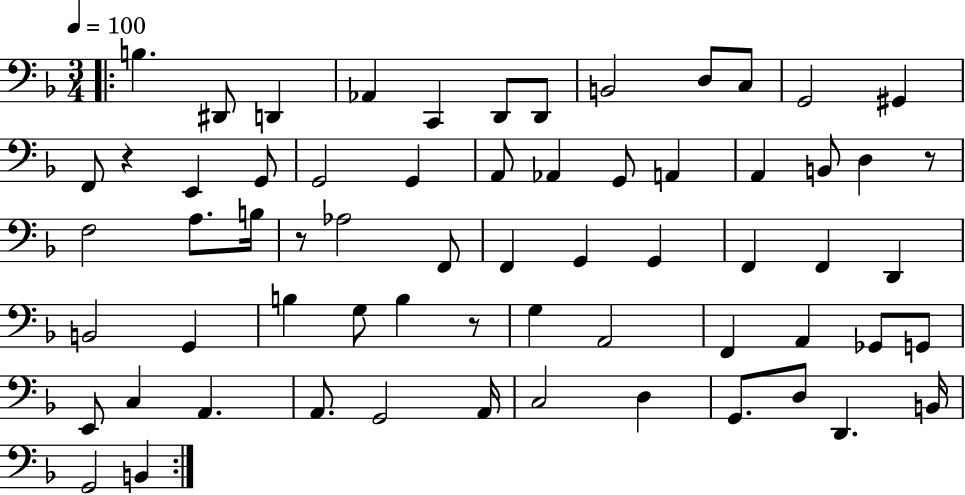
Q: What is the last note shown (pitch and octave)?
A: B2